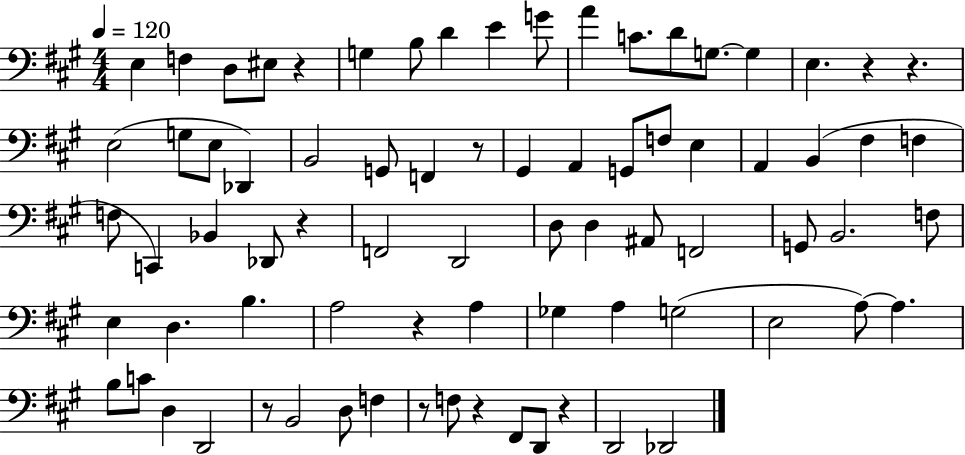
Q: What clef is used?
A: bass